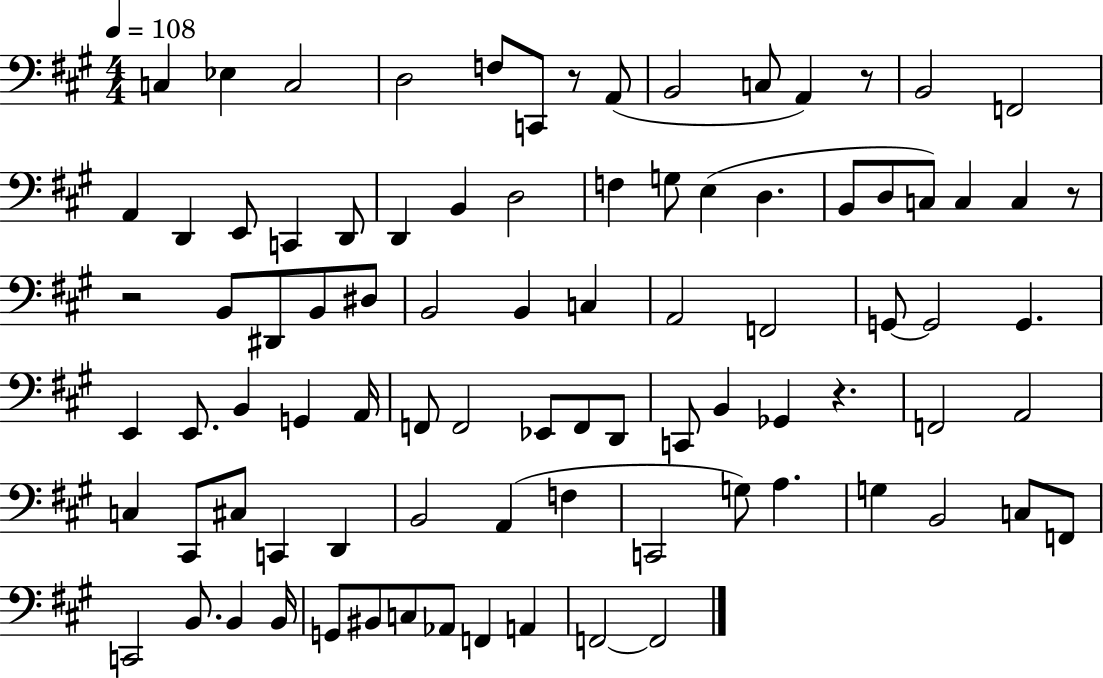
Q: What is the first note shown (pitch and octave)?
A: C3